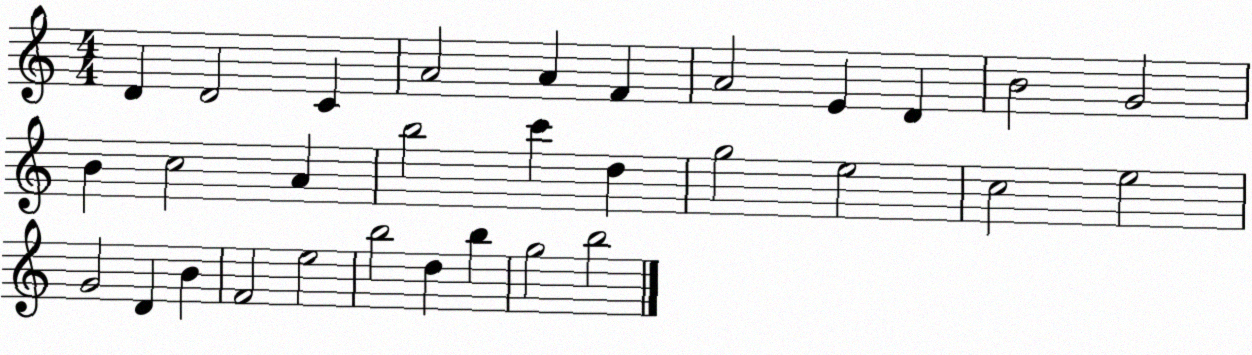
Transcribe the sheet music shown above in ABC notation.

X:1
T:
M:4/4
L:1/8
K:C
D2 D4 C2 | A4 A2 F2 | A4 E2 D2 | B4 G4 |
B2 c4 A2 | b4 c'2 d2 | g4 e4 | c4 e4 |
G4 D2 B2 | F4 e4 | b4 d2 b2 | g4 b4 |]